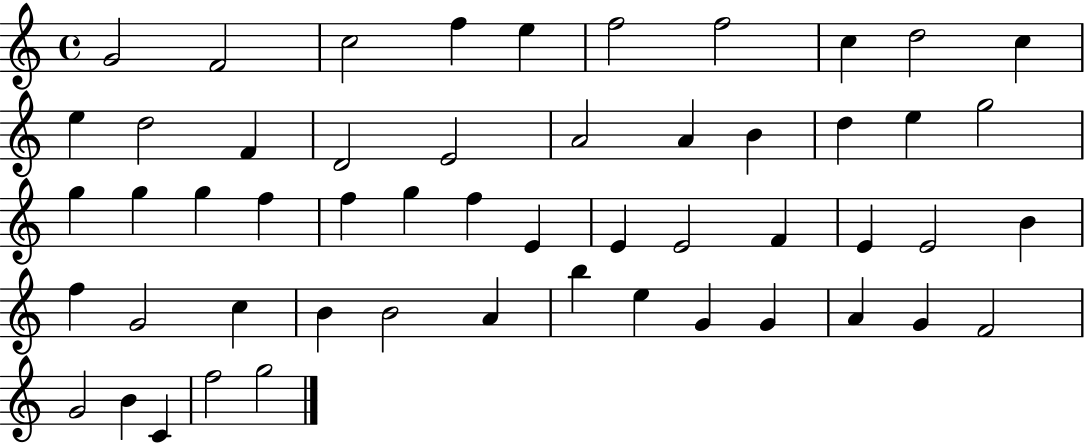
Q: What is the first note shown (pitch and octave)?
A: G4